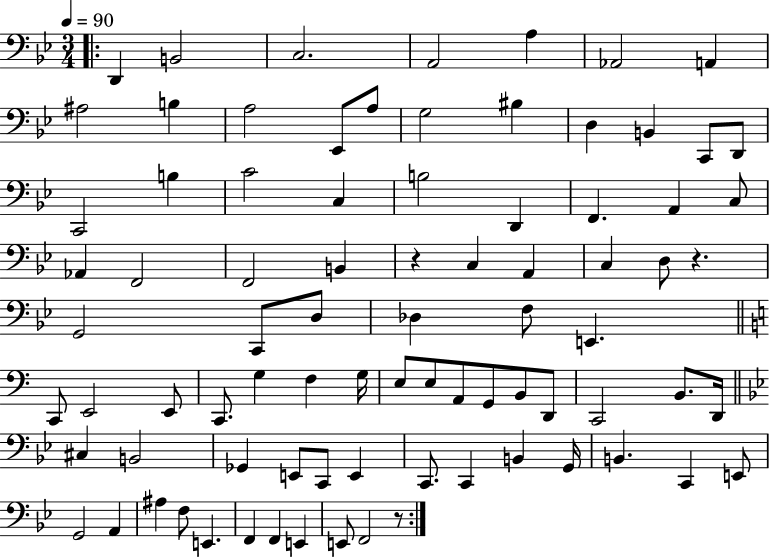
X:1
T:
M:3/4
L:1/8
Q:1/4=90
K:Bb clef=bass
|: D,,2 =B,,4 | C,6 | A,,4 A,2 | _A,,4 =A,,2 |
^A,4 =B,2 | A,4 E,, A, | G,4 ^B,2 | D,2 =B,,2 C,, D,, |
C,,4 =B,2 | C4 C,2 | =B,4 D,,2 | F,,3 A,,2 C, |
_A,,2 F,,4 | F,,4 =B,,2 | z2 C,2 A,,2 | C,2 D, z3 |
G,,4 C,, D, | _D,2 F, =E,,3 ||
K:C clef=bass
C,, E,,4 E,, | C,,3/2 G,2 F,2 G,/2 | E, E, A,, G,, B,, D,, | C,,4 B,,3/2 D,,/2 ||
K:Bb clef=bass
^C,2 =B,,4 | _G,,2 =E,, C,, =E,,2 | C,,3/2 C,,2 =B,,2 G,,/2 | =B,,3 C,,2 =E,, |
G,,4 A,,2 | ^A,2 F, =E,,3 | F,,2 F,,2 =E,,2 | =E,, F,,4 z :|